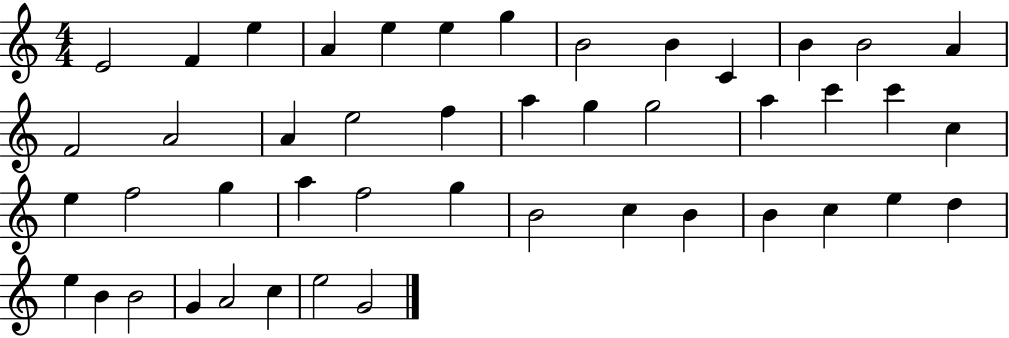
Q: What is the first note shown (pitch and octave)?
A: E4